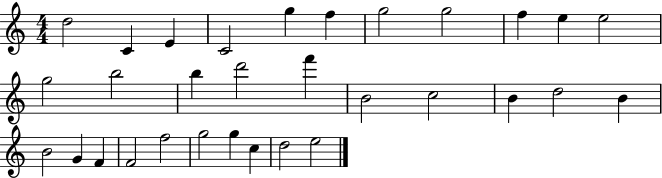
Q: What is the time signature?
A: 4/4